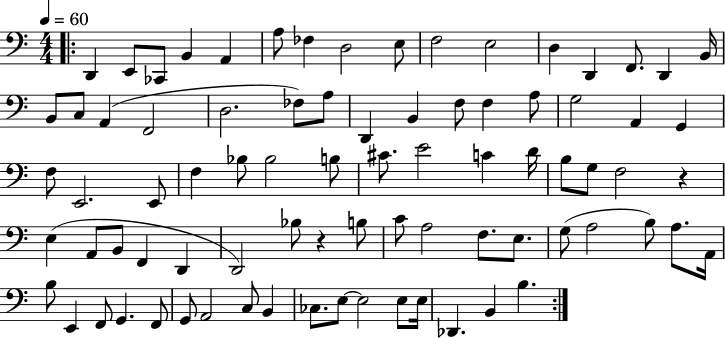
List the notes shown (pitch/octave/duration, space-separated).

D2/q E2/e Cb2/e B2/q A2/q A3/e Fb3/q D3/h E3/e F3/h E3/h D3/q D2/q F2/e. D2/q B2/s B2/e C3/e A2/q F2/h D3/h. Fb3/e A3/e D2/q B2/q F3/e F3/q A3/e G3/h A2/q G2/q F3/e E2/h. E2/e F3/q Bb3/e Bb3/h B3/e C#4/e. E4/h C4/q D4/s B3/e G3/e F3/h R/q E3/q A2/e B2/e F2/q D2/q D2/h Bb3/e R/q B3/e C4/e A3/h F3/e. E3/e. G3/e A3/h B3/e A3/e. A2/s B3/e E2/q F2/e G2/q. F2/e G2/e A2/h C3/e B2/q Cb3/e. E3/e E3/h E3/e E3/s Db2/q. B2/q B3/q.